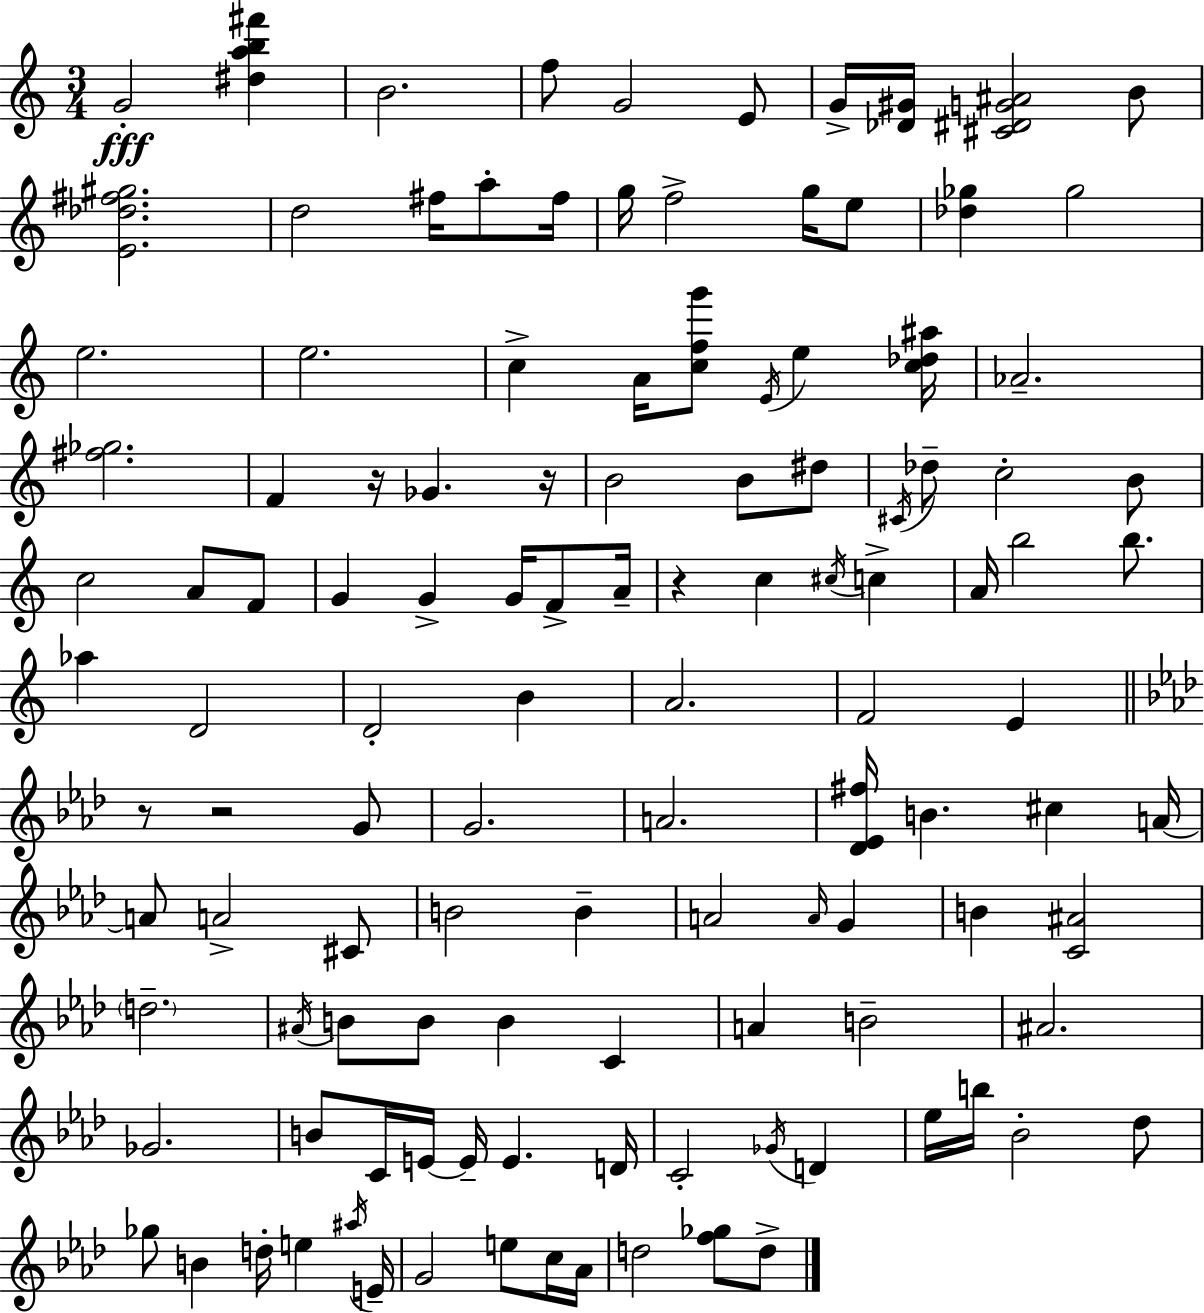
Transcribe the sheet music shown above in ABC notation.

X:1
T:
M:3/4
L:1/8
K:C
!fff!.G4 [^dab^f']2 | B6 | f G4 E | !accent!G/2 [_D^G]/2 [^C^D=G^A]4 B |
[E_d^f^g]6 | d4 ^f/2 .a ^f/2 | g/2 !accent!f4 g/2 e | [_d_g]2 _g4 |
e6 | e6 | !accent!c2 A/2 [cfg'] {/E/2} e2 [c_d^a]/2 | !tenuto!_A6 |
[^f_g]6 | F2 z/2 _G3 z/2 | B4 B ^d | {/^C/2} !tenuto!_d .=c4 B |
c4 A F | G2 !accent!G2 G/2 !accent!F !tenuto!A/2 | z2 c2 {/^c/2} !accent!=c2 | A/2 b4 b3/2 |
_a2 D4 | .D4 B2 | A6 | F4 E2 ||
K:Ab
z z4 G | G6 | =A6 | [DE^f]/2 =B3 ^c2 =A/2- |
=A !accent!=A4 ^C | =B4 !tenuto!=B2 | =A4 {=A/2} G2 | =B2 [C^A]4 |
!tenuto!=d6 | {/^A/2} =B =B =B2 C2 | =A2 !tenuto!=B4 | ^A6 |
_G6 | =B C/2 =E/2- !tenuto!=E/2 =E3 =D/2 | .C4 {/_G/2} =D2 | e/2 =b/2 ._B4 d |
_g =B2 .=d/2 =e2 {/^a/2} !tenuto!=E/2 | G4 =e c/2 A/2 | =d4 [f_g] !accent!=d |]